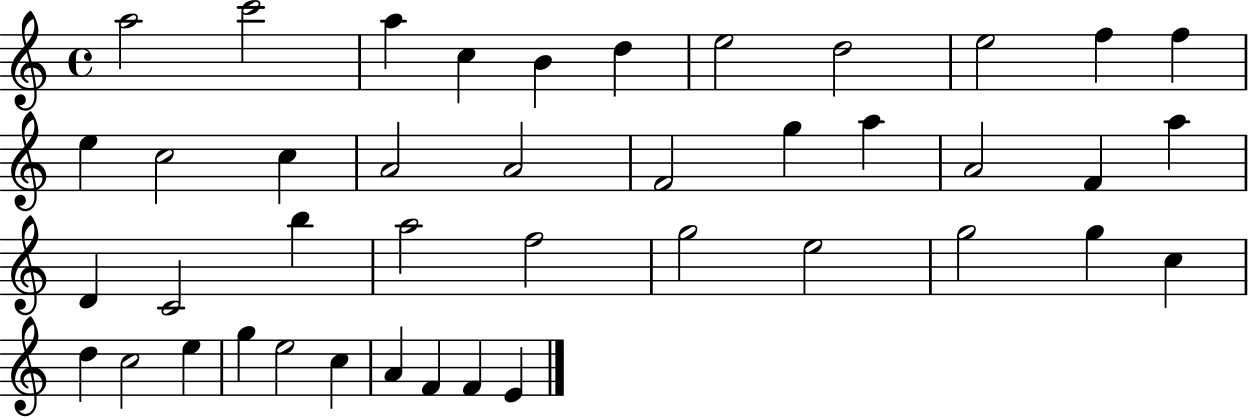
X:1
T:
M:C
L:1/8
K:C
a4 c'4 | a2 c2 B2 d2 | e4 d4 | e4 f2 f2 |
e2 c4 c2 | A4 A4 | F4 g2 a2 | A4 F2 a2 |
D2 C4 b2 | a4 f4 | g4 e4 | g4 g2 c2 |
d2 c4 e2 | g2 e4 c2 | A2 F2 F2 E2 |]